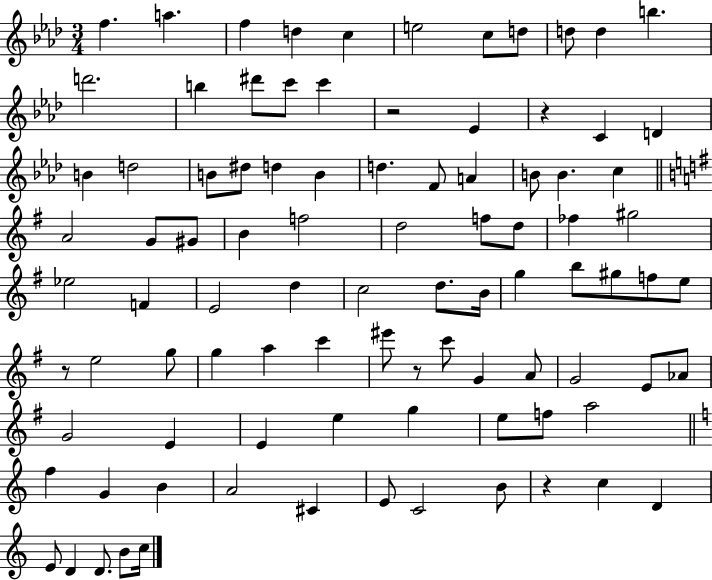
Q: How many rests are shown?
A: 5